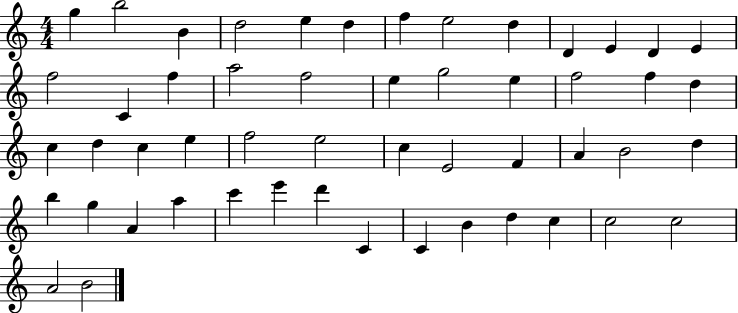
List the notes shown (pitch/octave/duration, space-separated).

G5/q B5/h B4/q D5/h E5/q D5/q F5/q E5/h D5/q D4/q E4/q D4/q E4/q F5/h C4/q F5/q A5/h F5/h E5/q G5/h E5/q F5/h F5/q D5/q C5/q D5/q C5/q E5/q F5/h E5/h C5/q E4/h F4/q A4/q B4/h D5/q B5/q G5/q A4/q A5/q C6/q E6/q D6/q C4/q C4/q B4/q D5/q C5/q C5/h C5/h A4/h B4/h